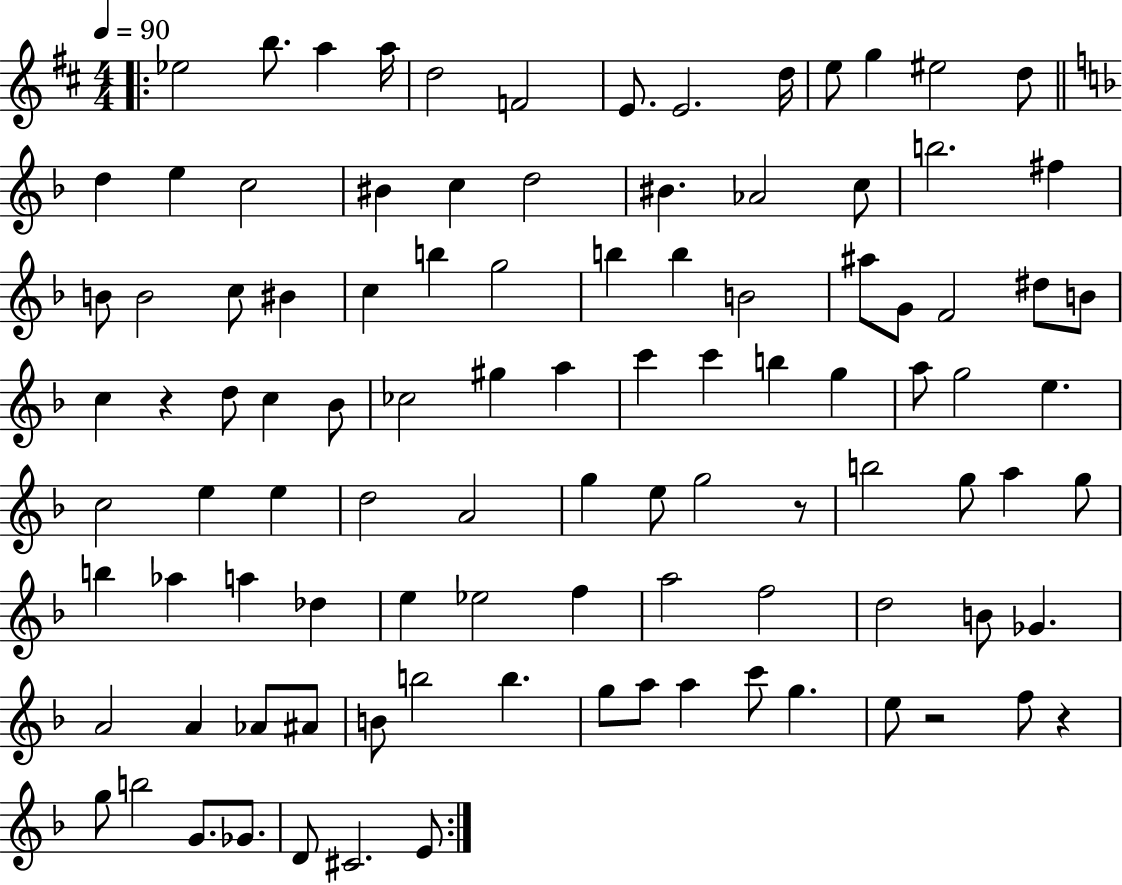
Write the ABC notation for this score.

X:1
T:
M:4/4
L:1/8
Q:1/4=90
K:D
|: _e4 b3/2 a2 a/2 | d4 =F4 | E3/2 E6 d/2 | e g2 ^e4 d ||
K:F
d2 e2 c4 | ^B2 c2 d4 | ^B3 _A4 c | =b6 ^f2 |
=B =B4 c ^B2 | c2 =b2 g4 | =b2 =b2 =B4 | ^a G F4 ^d =B |
c2 z2 d c2 B | _c4 ^g2 a2 | c'2 c'2 =b2 g2 | a g4 e3 |
c4 e2 e2 | d4 A4 | g2 e g4 z | =b4 g a2 g |
=b2 _a2 =a2 _d2 | e2 _e4 f2 | a4 f4 | d4 =B _G3 |
A4 A2 _A ^A | =B =b4 =b3 | g a a2 c' g3 | e z4 f z2 |
g =b4 G3/2 _G3/2 | D ^C6 E :|